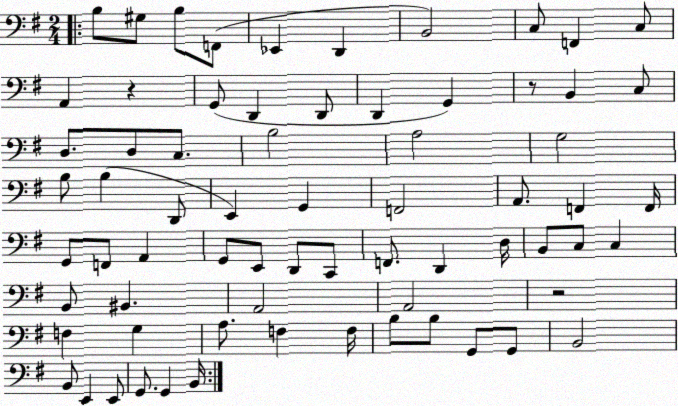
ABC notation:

X:1
T:
M:2/4
L:1/8
K:G clef=bass
|: B, ^G, B, (=F,, | _E,,2 D,,2 | B,,4) | C, =F,,2 C, |
A,,2 z2 | (G,, D,,2 D,, | D,,2 G,,2) | z B,,2 C, |
D,3/2 D, C,3/2 | B,4 | A,4 | G,4 |
B, (B,2 D,, | E,,2) G,,2 | =F,,4 | A,,3/2 =F,,2 =F,,/2 |
G,, =F,, A,,2 | G,, E,, D,, C,, | =F,,3/2 D,,2 D,/2 | B,, C, C,2 |
B,, ^B,,3 | A,,4 | A,,4 | z4 |
=F,2 G,2 | A,3/2 =F,2 =F,/2 | B, B, G,, G,, | B,,4 |
B,, E,,2 E,, | G,,3/2 G,,2 B,,/2 :|